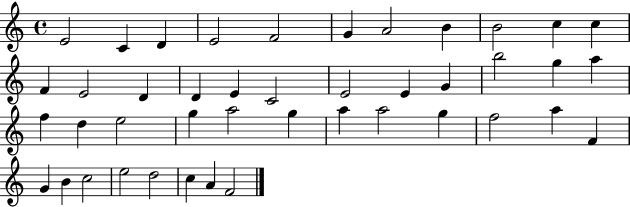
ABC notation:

X:1
T:
M:C
L:1/8
K:C
E4 C2 D2 | E4 F4 | G2 A4 B2 | B4 c2 c2 |
F2 E4 D2 | D2 E2 C4 | E4 E2 G2 | b4 g2 a2 |
f2 d2 e4 | g2 a4 g2 | a2 a4 g2 | f4 a2 F2 |
G2 B2 c4 | e4 d4 | c2 A2 F4 |]